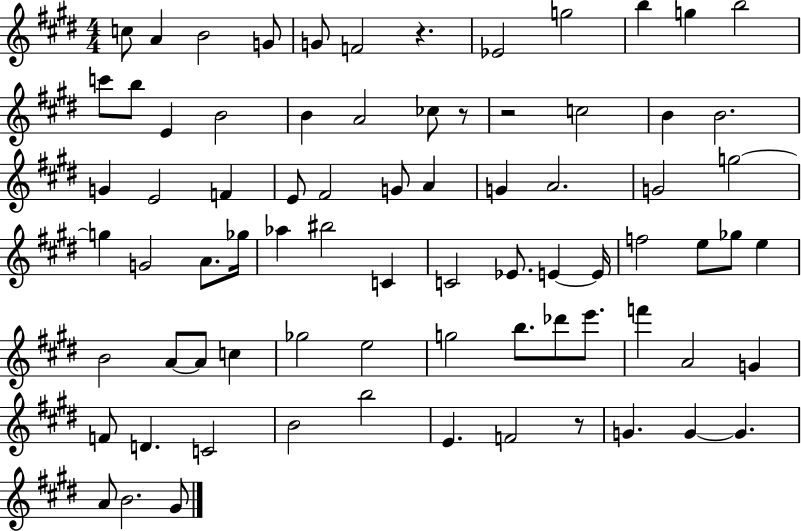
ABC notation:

X:1
T:
M:4/4
L:1/8
K:E
=c A2 B4 =G | =G =F4 z3 | _E4 =g4 | b2 =g2 b4 |
=c' b E2 B4 | B2 A4 _c z | z4 =c4 | B2 B6 |
=G2 E4 =F2 | E F4 =G A2 | =G2 A6 | =G4 =g4- |
=g2 =G4 A3/2 _g/2 | _a2 ^b4 =C2 | =C4 _E3/2 =E2- =E/2 | =f4 e _g e2 |
B4 A- A =c2 | _g4 e4 | =g4 b3/2 _d' e'3/2 | =f'2 A4 =G2 |
=F =D3 =C4 | B4 b4 | E3 =F4 z | =G3 =G2- =G3 |
A B6 G |]